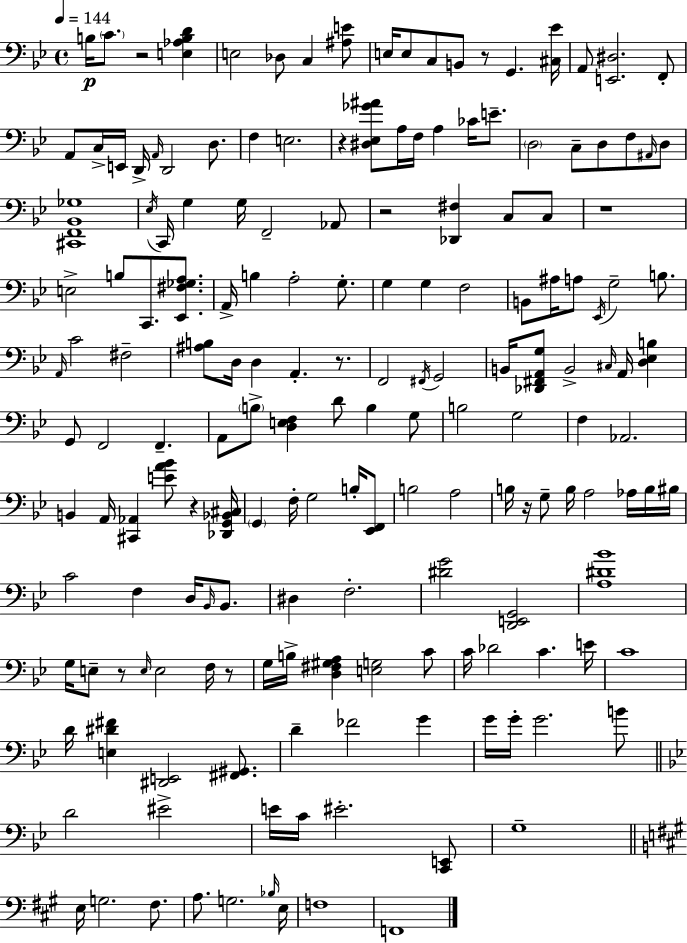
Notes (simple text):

B3/s C4/e. R/h [E3,Ab3,B3,D4]/q E3/h Db3/e C3/q [A#3,E4]/e E3/s E3/e C3/e B2/e R/e G2/q. [C#3,Eb4]/s A2/e [E2,D#3]/h. F2/e A2/e C3/s E2/s D2/s {A2/s} D2/h D3/e. F3/q E3/h. R/q [D#3,Eb3,Gb4,A#4]/e A3/s F3/s A3/q Cb4/s E4/e. D3/h C3/e D3/e F3/e {A#2/s} D3/e [C#2,F2,Bb2,Gb3]/w {Eb3/s} C2/s G3/q G3/s F2/h Ab2/e R/h [Db2,F#3]/q C3/e C3/e R/w E3/h B3/e C2/e. [Eb2,F#3,Gb3,A3]/e. A2/s B3/q A3/h G3/e. G3/q G3/q F3/h B2/e A#3/s A3/e {Eb2/s} G3/h B3/e. {A2/s} C4/h F#3/h [A#3,B3]/e D3/s D3/q A2/q. R/e. F2/h {F#2/s} G2/h B2/s [Db2,F#2,A2,G3]/e B2/h {C#3/s} A2/s [D3,Eb3,B3]/q G2/e F2/h F2/q. A2/e B3/e [D3,E3,F3]/q D4/e B3/q G3/e B3/h G3/h F3/q Ab2/h. B2/q A2/s [C#2,Ab2]/q [E4,A4,Bb4]/e R/q [Db2,G2,Bb2,C#3]/s G2/q F3/s G3/h B3/s [Eb2,F2]/e B3/h A3/h B3/s R/s G3/e B3/s A3/h Ab3/s B3/s B#3/s C4/h F3/q D3/s {Bb2/s} Bb2/e. D#3/q F3/h. [D#4,G4]/h [D2,E2,G2]/h [A3,D#4,Bb4]/w G3/s E3/e R/e {E3/s} E3/h F3/s R/e G3/s B3/s [D3,F#3,G#3,A3]/q [E3,G3]/h C4/e C4/s Db4/h C4/q. E4/s C4/w D4/s [E3,D#4,F#4]/q [D#2,E2]/h [F#2,G#2]/e. D4/q Fb4/h G4/q G4/s G4/s G4/h. B4/e D4/h E#4/h E4/s C4/s E#4/h. [C2,E2]/e G3/w E3/s G3/h. F#3/e. A3/e. G3/h. {Bb3/s} E3/s F3/w F2/w